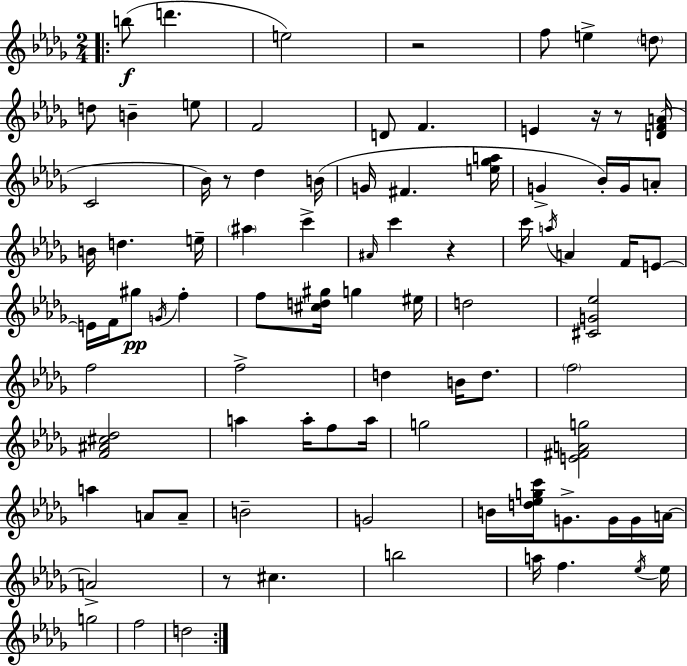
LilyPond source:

{
  \clef treble
  \numericTimeSignature
  \time 2/4
  \key bes \minor
  \repeat volta 2 { \bar ".|:" b''8(\f d'''4. | e''2) | r2 | f''8 e''4-> \parenthesize d''8 | \break d''8 b'4-- e''8 | f'2 | d'8 f'4. | e'4 r16 r8 <d' f' a'>16( | \break c'2 | bes'16) r8 des''4 b'16( | g'16 fis'4. <e'' ges'' a''>16 | g'4-> bes'16-.) g'16 a'8-. | \break b'16 d''4. e''16-- | \parenthesize ais''4 c'''4-> | \grace { ais'16 } c'''4 r4 | c'''16 \acciaccatura { a''16 } a'4 f'16 e'8~ | \break e'16 f'16 gis''8\pp \acciaccatura { g'16 } f''4-. | f''8 <cis'' d'' gis''>16 g''4 eis''16 | d''2 | <cis' g' ees''>2 | \break f''2 | f''2-> | d''4 b'16 d''8. | \parenthesize f''2 | \break <f' ais' cis'' des''>2 | a''4 a''16-. f''8 a''16 | g''2 | <e' fis' a' g''>2 | \break a''4 a'8 a'8-- | b'2-- | g'2 | b'16 <d'' ees'' g'' c'''>16 g'8.-> g'16 g'16 a'16~ | \break a'2-> | r8 cis''4. | b''2 | a''16 f''4. \acciaccatura { ees''16 } ees''16 | \break g''2 | f''2 | d''2 | }
}